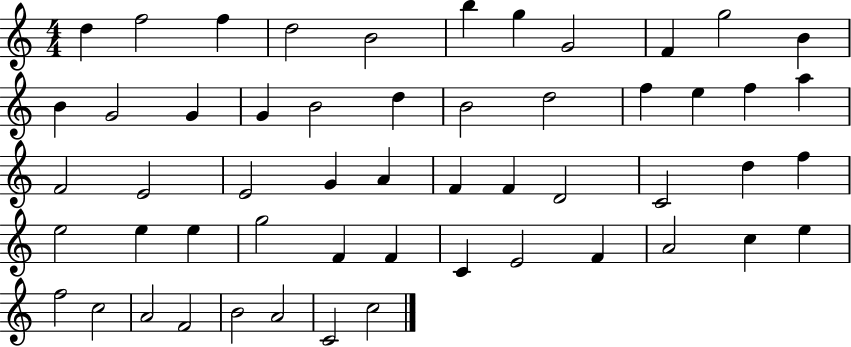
D5/q F5/h F5/q D5/h B4/h B5/q G5/q G4/h F4/q G5/h B4/q B4/q G4/h G4/q G4/q B4/h D5/q B4/h D5/h F5/q E5/q F5/q A5/q F4/h E4/h E4/h G4/q A4/q F4/q F4/q D4/h C4/h D5/q F5/q E5/h E5/q E5/q G5/h F4/q F4/q C4/q E4/h F4/q A4/h C5/q E5/q F5/h C5/h A4/h F4/h B4/h A4/h C4/h C5/h